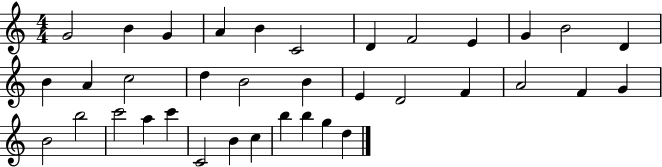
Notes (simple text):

G4/h B4/q G4/q A4/q B4/q C4/h D4/q F4/h E4/q G4/q B4/h D4/q B4/q A4/q C5/h D5/q B4/h B4/q E4/q D4/h F4/q A4/h F4/q G4/q B4/h B5/h C6/h A5/q C6/q C4/h B4/q C5/q B5/q B5/q G5/q D5/q